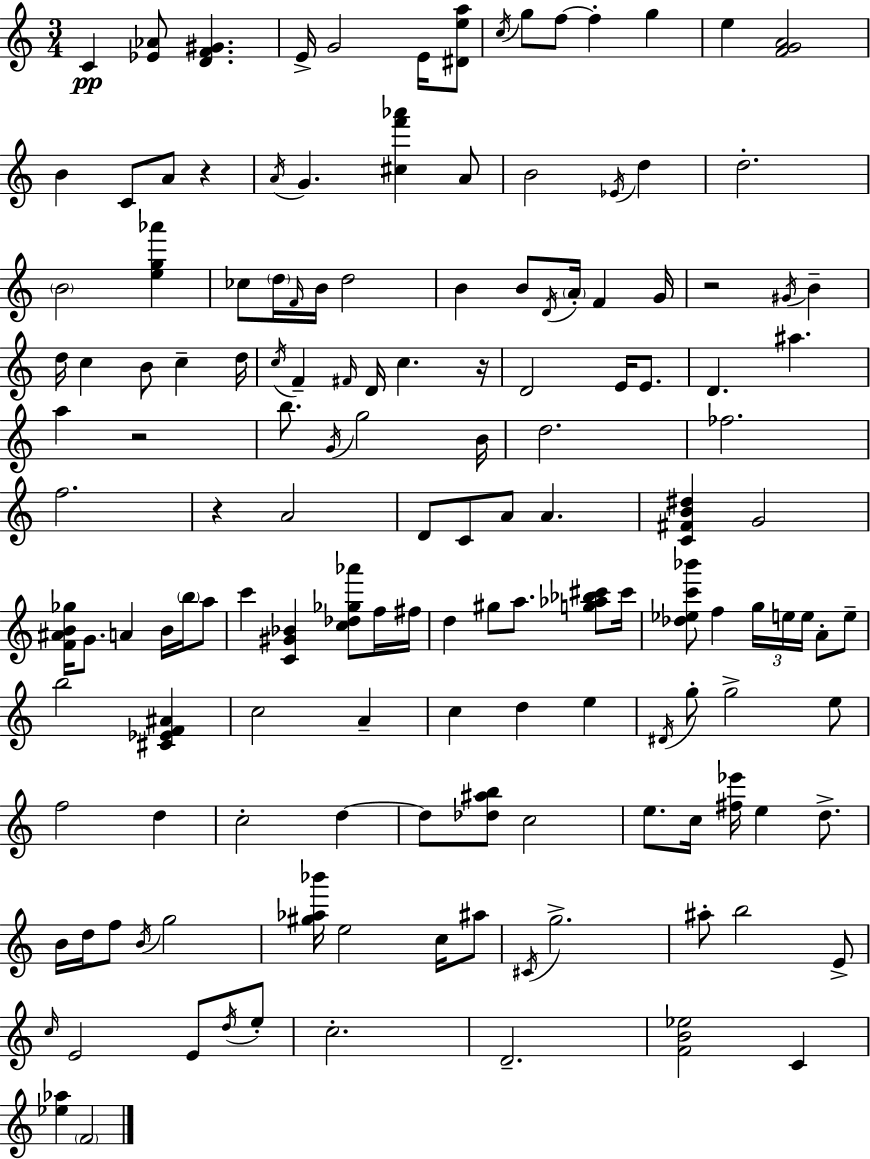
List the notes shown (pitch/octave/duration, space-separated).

C4/q [Eb4,Ab4]/e [D4,F4,G#4]/q. E4/s G4/h E4/s [D#4,E5,A5]/e {C5/s} G5/e F5/e F5/q G5/q E5/q [F4,G4,A4]/h B4/q C4/e A4/e R/q {A4/s} G4/q. [C#5,F6,Ab6]/q A4/e B4/h {Eb4/s} D5/q D5/h. B4/h [E5,G5,Ab6]/q Cb5/e D5/s {F4/s} B4/s D5/h B4/q B4/e {D4/s} A4/s F4/q G4/s R/h {G#4/s} B4/q D5/s C5/q B4/e C5/q D5/s {C5/s} F4/q {F#4/s} D4/s C5/q. R/s D4/h E4/s E4/e. D4/q. A#5/q. A5/q R/h B5/e. {G4/s} G5/h B4/s D5/h. Fb5/h. F5/h. R/q A4/h D4/e C4/e A4/e A4/q. [C4,F#4,B4,D#5]/q G4/h [F4,A#4,B4,Gb5]/s G4/e. A4/q B4/s B5/s A5/e C6/q [C4,G#4,Bb4]/q [C5,Db5,Gb5,Ab6]/e F5/s F#5/s D5/q G#5/e A5/e. [G5,Ab5,Bb5,C#6]/e C#6/s [Db5,Eb5,C6,Bb6]/e F5/q 3(G5/s E5/s E5/s) A4/e E5/e B5/h [C#4,Eb4,F4,A#4]/q C5/h A4/q C5/q D5/q E5/q {D#4/s} G5/e G5/h E5/e F5/h D5/q C5/h D5/q D5/e [Db5,A#5,B5]/e C5/h E5/e. C5/s [F#5,Eb6]/s E5/q D5/e. B4/s D5/s F5/e {B4/s} G5/h [G#5,Ab5,Bb6]/s E5/h C5/s A#5/e {C#4/s} G5/h. A#5/e B5/h E4/e {C5/s} E4/h E4/e {D5/s} E5/e C5/h. D4/h. [F4,B4,Eb5]/h C4/q [Eb5,Ab5]/q F4/h